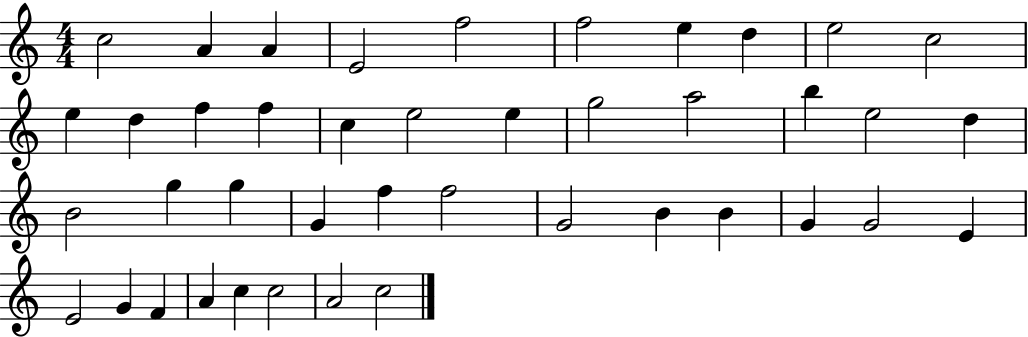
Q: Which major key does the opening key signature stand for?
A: C major